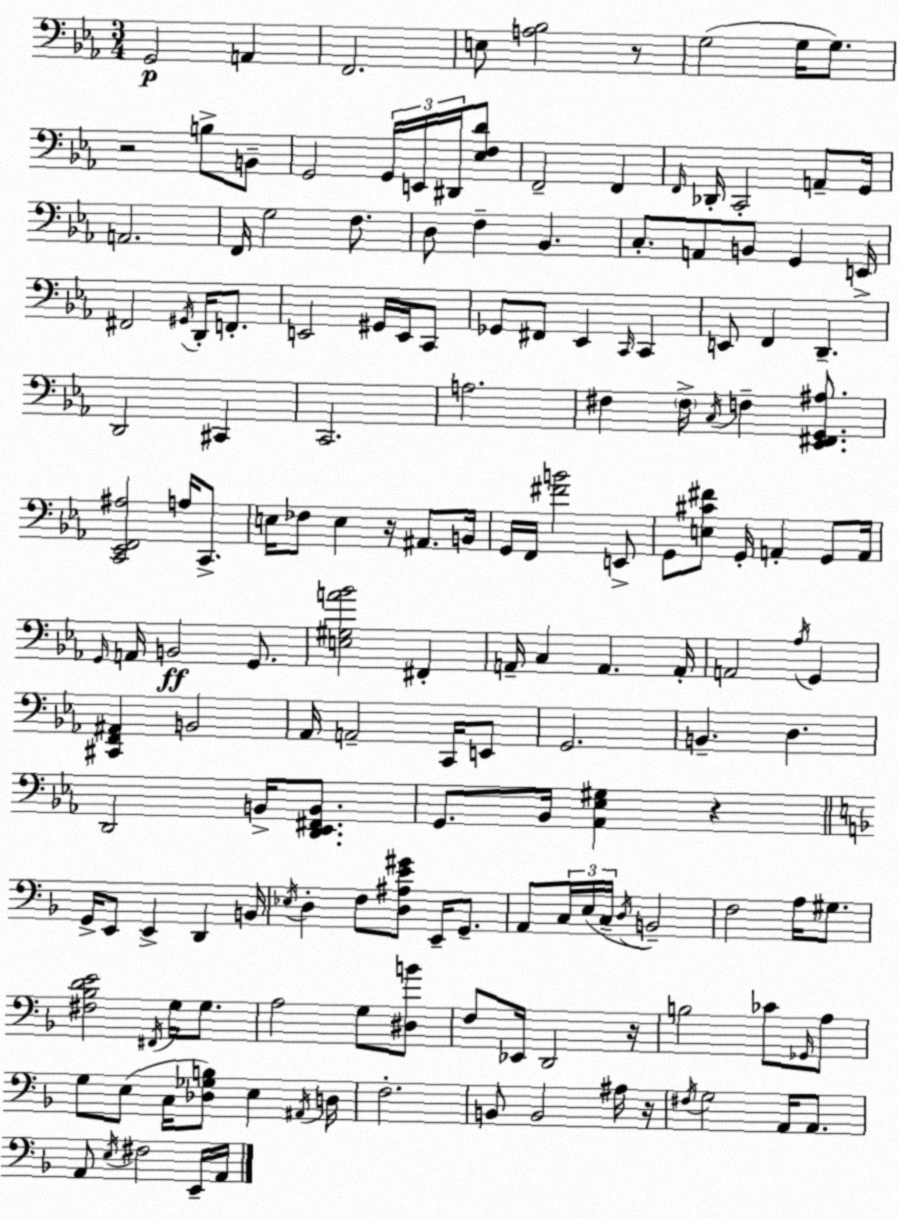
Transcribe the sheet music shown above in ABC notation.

X:1
T:
M:3/4
L:1/8
K:Eb clef=bass
!p!G,,4 =A,,2 | F,,6 | =E, [=A,B,]4 z | (G,4 G,/2 G,3/2) |
z4 !accent!=B, !tenuto!=B,, | G,,4 (3G,,/2 =E,,/2 ^D,,/2 [_E,F,=D] | !tenuto!F,,4 F,,2 | {F,,/2} ._D,,/2 .C,,4 !tenuto!=A,, G,,/2 |
=A,,6 | F,,/2 G,4 F,3/2 | D, !tenuto!F,2 B,,3 | .C,3/2 =A,, =B,, G,,2 !accent!=E,,/2 |
^F,,4 {/^G,,/2} .D,,/2 .=F,,3/2 | =E,,4 ^G,,/2 =E,,/2 C,, | _G,, ^F,, E,,2 {C,,/2} C,,2 | =E,, F,,2 !tenuto!D,,3 |
D,,4 ^C,,2 | C,,6 | =A,6 | ^F,2 !accent!^F,/2 {/C,/2} !tenuto!=F,2 [E,,^F,,G,,^A,]3/2 |
[C,,E,,F,,^A,]4 =A,/2 !accent!C,,3/2 | =E,/2 _F, =E,2 z/2 ^A,,3/2 =B,,/2 | G,,/2 F,,/2 [^F=B]4 !accent!=E,, | G,, [=E,^C^F] .G,,/2 .=A,,2 G,, =A,,/2 |
{G,,/2} =A,,/2 !ff!=B,,4 G,,3/2 | [=E,^G,=AB]4 .^F,,2 | !tenuto!=A,,/2 C,2 =A,,3 .=A,,/2 | =A,,4 {/_A,/2} G,,2 |
[^C,,F,,^A,,]2 =B,,4 | A,,/2 !tenuto!=A,,4 C,,/2 =E,, | G,,6 | !tenuto!=B,,3 D,3 |
D,,4 !accent!=B,,/2 [D,,E,,^F,,=B,,]3/2 | G,,3/2 B,,/2 [A,,E,^G,]2 z2 ||
K:F clef=bass
!accent!G,,/2 E,, !accent!E,,2 D,,2 =B,,/2 | {/_E,/2} .D,2 F, [D,^A,=E^G] !tenuto!=E,,/2 !tenuto!=G,,3/2 | A,, (3C,/2 (E,/2 !tenuto!C,/2 {/D,/2} !tenuto!=B,,4) | F,4 A,/2 ^G,3/2 |
[^F,B,DE]4 {/^F,,/2} G,/2 G,3/2 | A,4 G, [^D,=B] | F, _E,,/2 D,,4 z/2 | =B,4 _C {_G,,/2} A, |
G, (E, C,/2 [_D,_G,=B,]) E,2 {/^A,,/2} =D,/2 | .F,6 | =B,, =B,,4 ^A,/2 z/2 | {/^F,/2} G,4 A,,/2 A,,3/2 |
A,, {/E,/2} ^F,4 !tenuto!E,,/2 A,,/2 |]